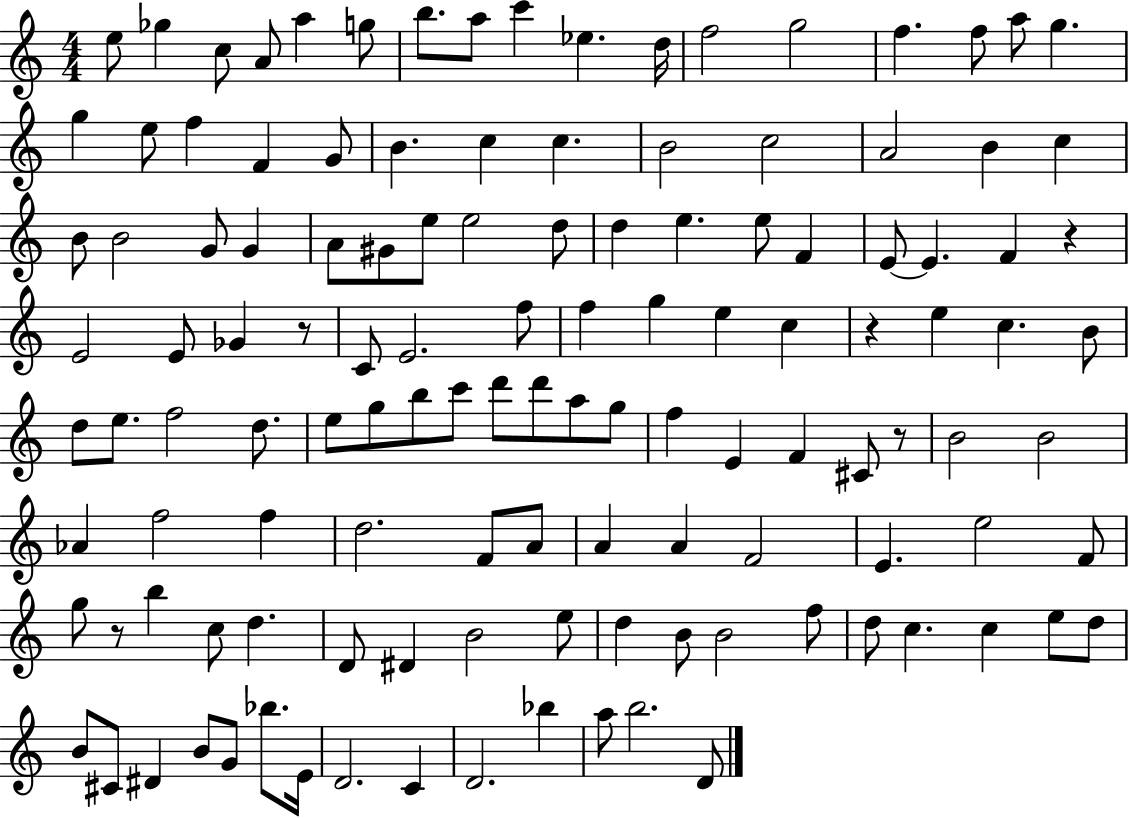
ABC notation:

X:1
T:
M:4/4
L:1/8
K:C
e _g2 c A a2 =g | b3/2 a c'2 _e3 d/2 | f4 g4 | f3 f a g3 |
g2 e f2 F2 G | B3 c2 c3 | B4 c4 | A4 B2 c2 |
B B4 G G2 | A ^G e e4 d | d2 e3 e F2 | E- E3 F2 z2 |
E4 E _G2 z | C E6 f | f2 g2 e2 c2 | z2 e2 c3 B |
d e3/2 f4 d3/2 | e g b c' d' d' a g | f2 E2 F2 ^C z | B4 B4 |
_A2 f4 f2 | d6 F A | A2 A2 F4 | E3 e4 F |
g z b2 c d3 | D ^D2 B4 e | d2 B B4 f | d c3 c2 e d |
B ^C ^D2 B G _b3/2 E/2 | D6 C2 | D6 _b2 | a b6 D |]